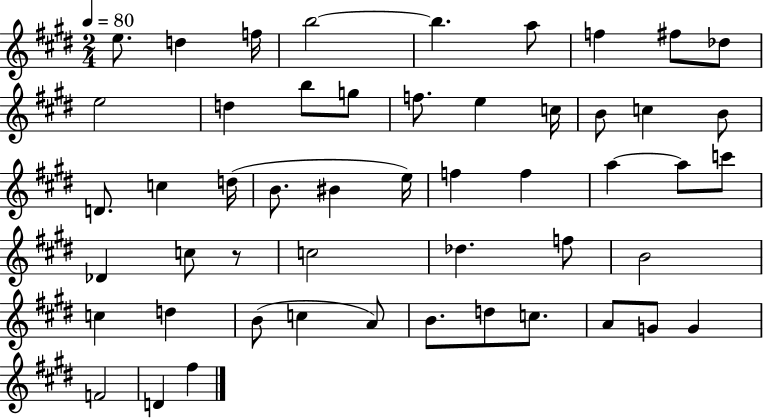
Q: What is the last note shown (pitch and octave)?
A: F#5